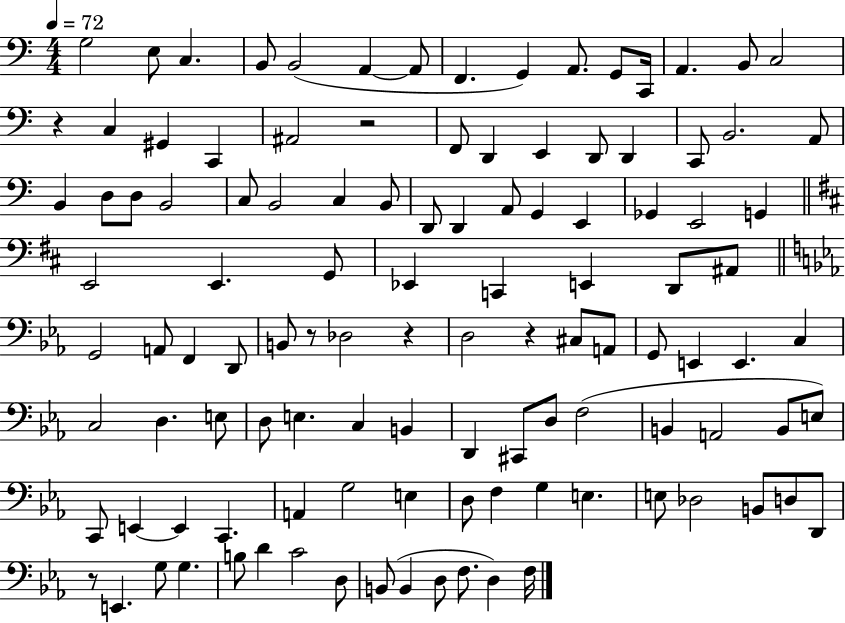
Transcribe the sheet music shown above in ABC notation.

X:1
T:
M:4/4
L:1/8
Q:1/4=72
K:C clef=bass
G,4 E, C,3 | B,, (B,,4 A,,2- A,, | F,,3 G,,2) A,,3/2 G,, C,,/2 | A,,3 B,, C,4 |
z2 C,2 ^G,,2 C,,2 | ^A,,4 z4 | F,, D,,2 E,,2 D,, D,,2 | C,, B,,6 A,, |
B,,2 D, D, B,,4 | C, B,,4 C,2 B,, | D,, D,,2 A,, G,,2 E,,2 | _G,,2 E,,4 =G,,2 ||
K:D clef=bass
E,,4 E,,3 G,, | _E,,2 =C,,2 =E,,2 D,, ^A,, ||
K:Eb clef=bass
G,,4 =A,, F,,2 D,, | =B,, z _D,4 z2 | D,4 z2 ^C, =A,, | G,, =E,,2 =E,,3 C,2 |
C,4 D,3 =E, | D, =E,3 C,2 =B,,2 | D,,2 ^C,, D, (F,4 | =B,,2 =A,,4 =B,, =E,) |
C,, =E,,2- =E,,2 C,,3 | =A,,2 G,4 =E,2 | D, F,2 G,2 =E,3 | =E, _D,4 =B,, =D, =D,, |
z =E,,3 G, G,3 | =B, D2 C4 D, | (=B,, =B,,2 D, F,3/2 D,2) F,/2 |]